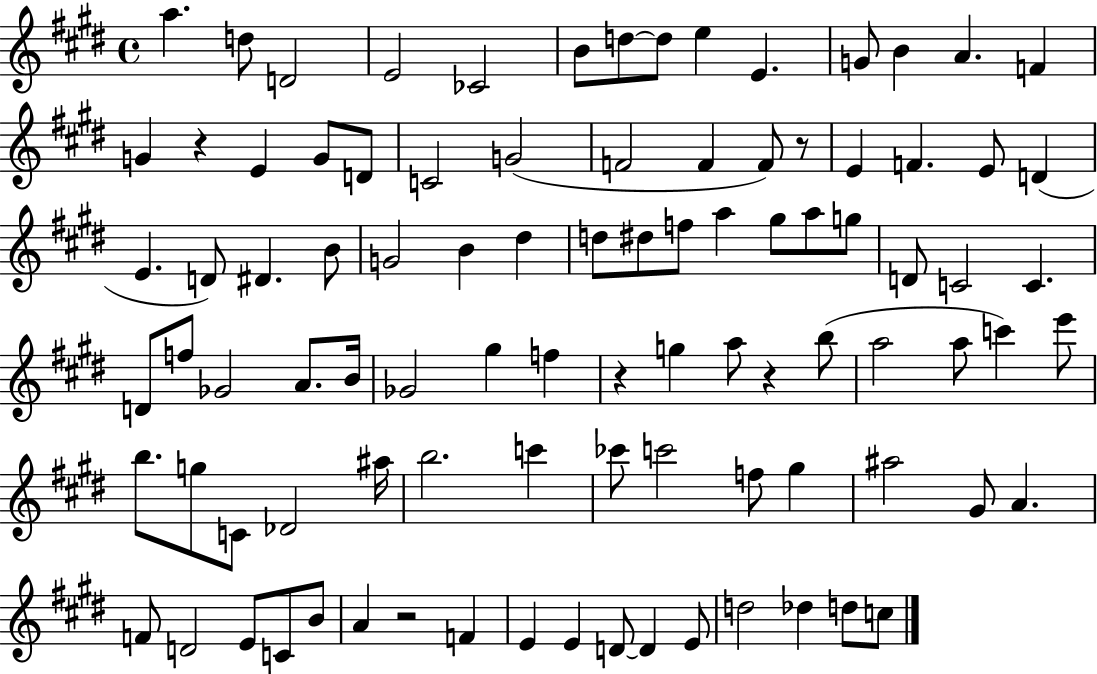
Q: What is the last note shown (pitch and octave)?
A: C5